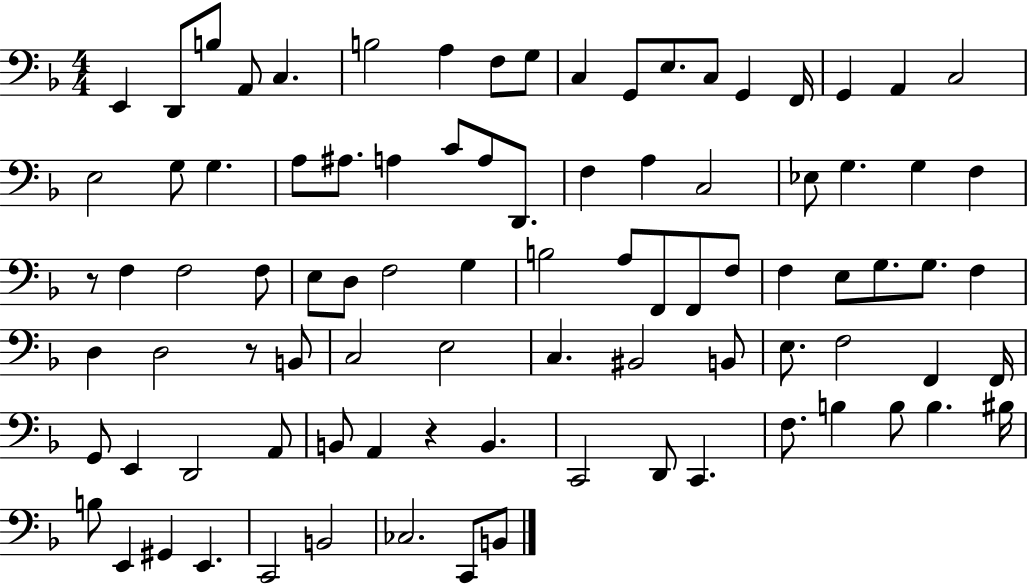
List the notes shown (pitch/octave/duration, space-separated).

E2/q D2/e B3/e A2/e C3/q. B3/h A3/q F3/e G3/e C3/q G2/e E3/e. C3/e G2/q F2/s G2/q A2/q C3/h E3/h G3/e G3/q. A3/e A#3/e. A3/q C4/e A3/e D2/e. F3/q A3/q C3/h Eb3/e G3/q. G3/q F3/q R/e F3/q F3/h F3/e E3/e D3/e F3/h G3/q B3/h A3/e F2/e F2/e F3/e F3/q E3/e G3/e. G3/e. F3/q D3/q D3/h R/e B2/e C3/h E3/h C3/q. B#2/h B2/e E3/e. F3/h F2/q F2/s G2/e E2/q D2/h A2/e B2/e A2/q R/q B2/q. C2/h D2/e C2/q. F3/e. B3/q B3/e B3/q. B#3/s B3/e E2/q G#2/q E2/q. C2/h B2/h Cb3/h. C2/e B2/e